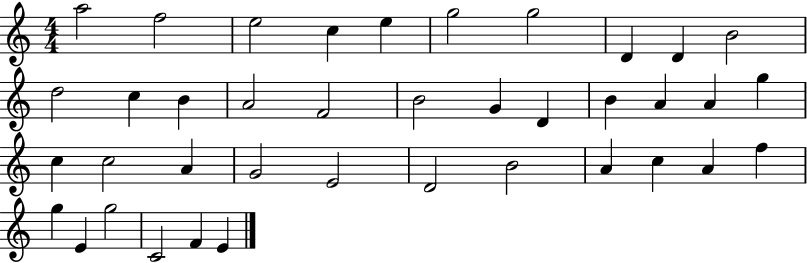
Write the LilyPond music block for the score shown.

{
  \clef treble
  \numericTimeSignature
  \time 4/4
  \key c \major
  a''2 f''2 | e''2 c''4 e''4 | g''2 g''2 | d'4 d'4 b'2 | \break d''2 c''4 b'4 | a'2 f'2 | b'2 g'4 d'4 | b'4 a'4 a'4 g''4 | \break c''4 c''2 a'4 | g'2 e'2 | d'2 b'2 | a'4 c''4 a'4 f''4 | \break g''4 e'4 g''2 | c'2 f'4 e'4 | \bar "|."
}